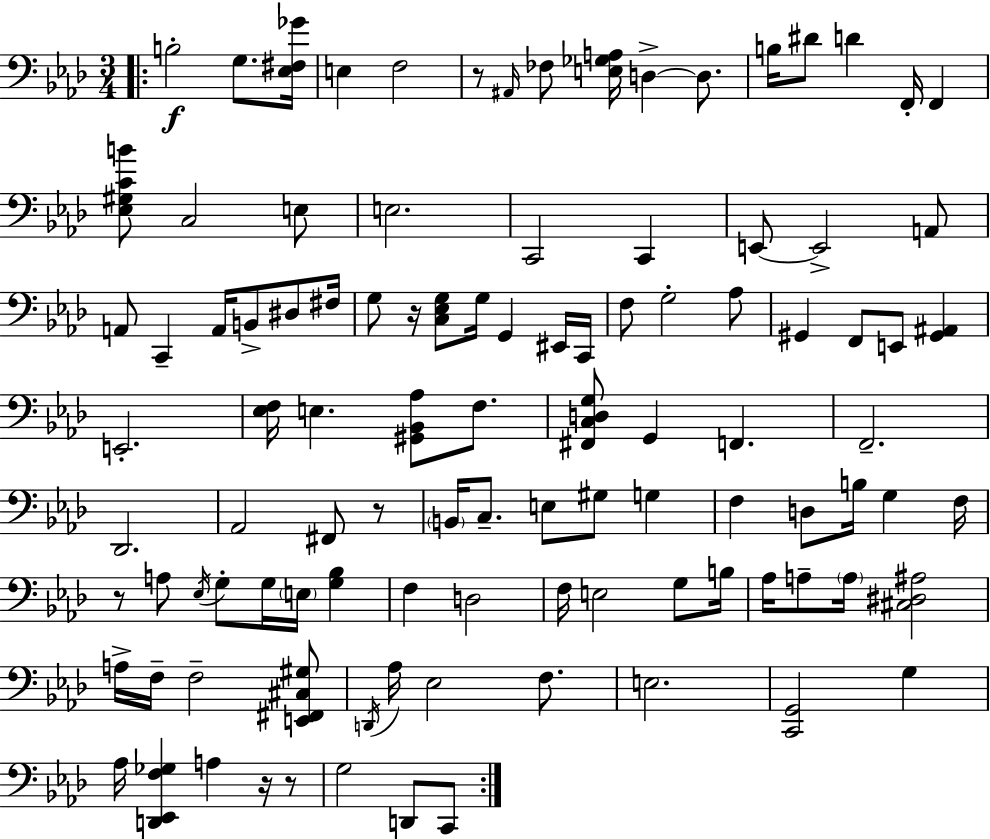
B3/h G3/e. [Eb3,F#3,Gb4]/s E3/q F3/h R/e {A#2/s} Fb3/e [E3,Gb3,A3]/s D3/q D3/e. B3/s D#4/e D4/q F2/s F2/q [Eb3,G#3,C4,B4]/e C3/h E3/e E3/h. C2/h C2/q E2/e E2/h A2/e A2/e C2/q A2/s B2/e D#3/e F#3/s G3/e R/s [C3,Eb3,G3]/e G3/s G2/q E#2/s C2/s F3/e G3/h Ab3/e G#2/q F2/e E2/e [G#2,A#2]/q E2/h. [Eb3,F3]/s E3/q. [G#2,Bb2,Ab3]/e F3/e. [F#2,C3,D3,G3]/e G2/q F2/q. F2/h. Db2/h. Ab2/h F#2/e R/e B2/s C3/e. E3/e G#3/e G3/q F3/q D3/e B3/s G3/q F3/s R/e A3/e {Eb3/s} G3/e G3/s E3/s [G3,Bb3]/q F3/q D3/h F3/s E3/h G3/e B3/s Ab3/s A3/e A3/s [C#3,D#3,A#3]/h A3/s F3/s F3/h [E2,F#2,C#3,G#3]/e {D2/s} Ab3/s Eb3/h F3/e. E3/h. [C2,G2]/h G3/q Ab3/s [D2,Eb2,F3,Gb3]/q A3/q R/s R/e G3/h D2/e C2/e